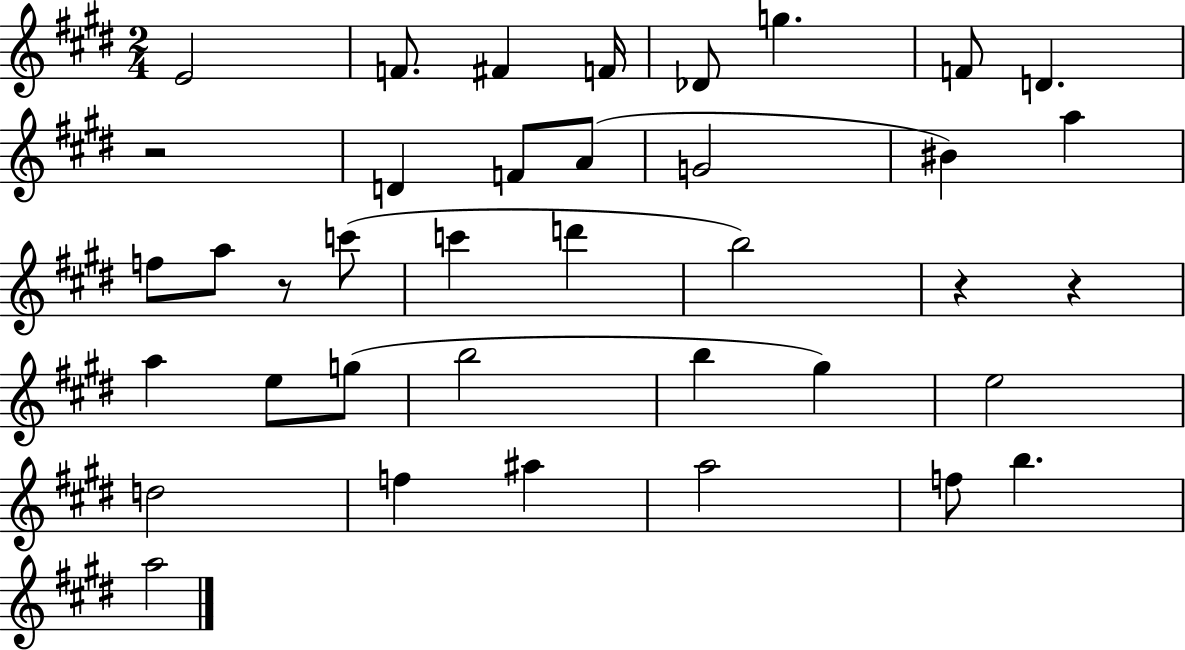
E4/h F4/e. F#4/q F4/s Db4/e G5/q. F4/e D4/q. R/h D4/q F4/e A4/e G4/h B#4/q A5/q F5/e A5/e R/e C6/e C6/q D6/q B5/h R/q R/q A5/q E5/e G5/e B5/h B5/q G#5/q E5/h D5/h F5/q A#5/q A5/h F5/e B5/q. A5/h